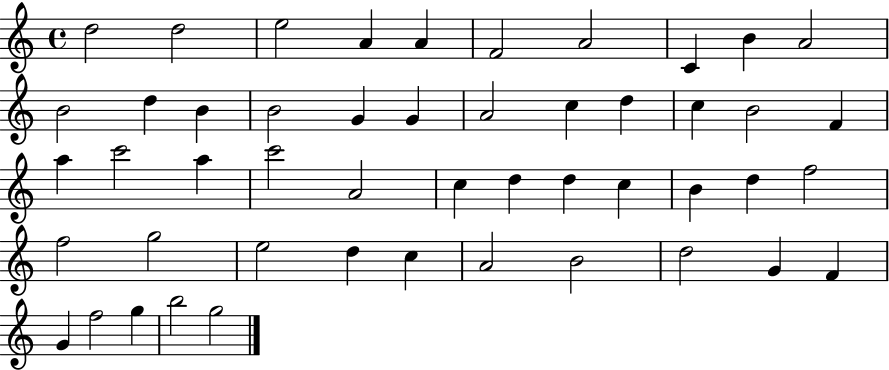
{
  \clef treble
  \time 4/4
  \defaultTimeSignature
  \key c \major
  d''2 d''2 | e''2 a'4 a'4 | f'2 a'2 | c'4 b'4 a'2 | \break b'2 d''4 b'4 | b'2 g'4 g'4 | a'2 c''4 d''4 | c''4 b'2 f'4 | \break a''4 c'''2 a''4 | c'''2 a'2 | c''4 d''4 d''4 c''4 | b'4 d''4 f''2 | \break f''2 g''2 | e''2 d''4 c''4 | a'2 b'2 | d''2 g'4 f'4 | \break g'4 f''2 g''4 | b''2 g''2 | \bar "|."
}